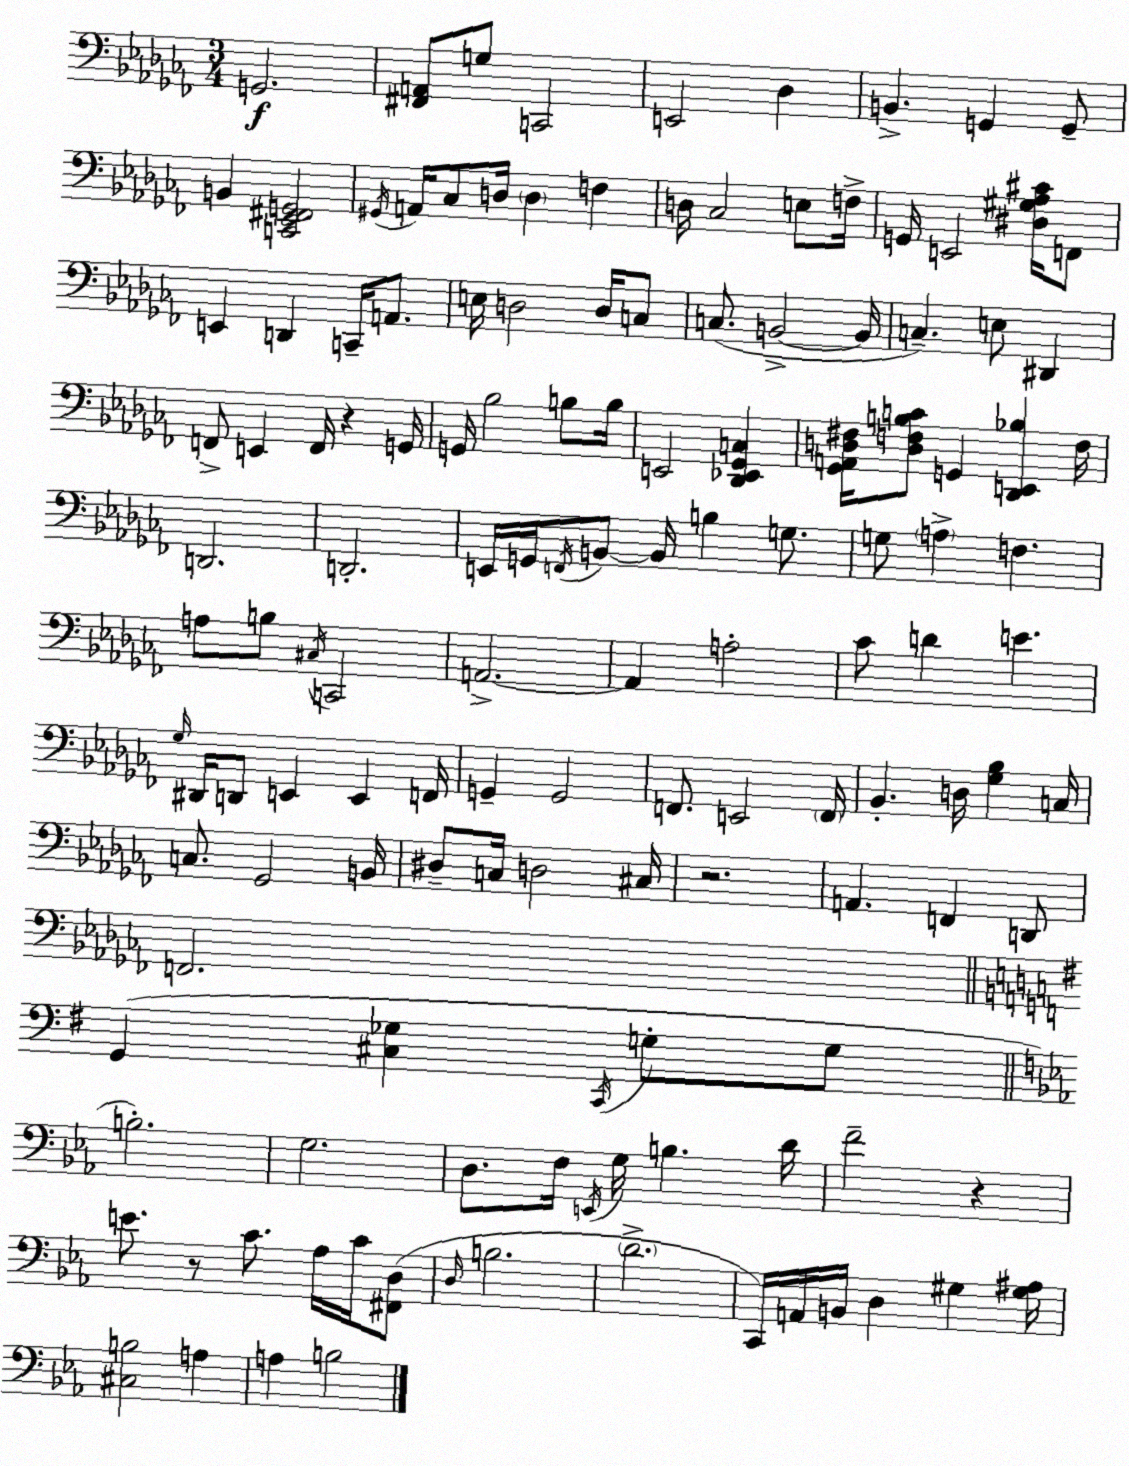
X:1
T:
M:3/4
L:1/8
K:Abm clef=bass
!f!=G,,6 | [^F,,=A,,] =G, =C,,4 | =E,,4 D,2 | !accent!=B,,3 =G,,2 !tenuto!=G,, |
=B,,2 [=C,,E,,^F,,=G,,]4 | {/^G,,/2} =A,,/2 C, =D,/2 =D,2 =F,2 | =D,/2 C,4 =E, !accent!=F,/2 | =G,,/2 =E,,4 [^D,^G,A,^C]/2 =F,, |
=E,,2 =D,,2 !tenuto!=C,,/2 =A,,3/2 | =E,/2 =D,4 =D,/2 =C, | (=C,3/2 !accent!=B,,4- =B,,/2 | !tenuto!=C,3) =E, ^D,,2 |
!accent!=F,, =E,,2 =F,,/2 z2 =G,,/2 | =G,,/2 B,4 =B, =B,/2 | =E,,4 [D,,_E,,G,,=C,]2 | [G,,=A,,=D,^F,]/2 [=D,=F,=B,=C] =G,,2 [_D,,=E,,_B,]2 =F,/2 |
=D,,6 | .=D,,6 | =E,,/2 =G,,/2 {/=F,,/2} =B,,- =B,,/2 =B,2 =G,3/2 | =G, !accent!=A,2 =F,3 |
=A, =B, {/^C,/2} =C,,4 | !accent!=A,,6- | =A,,2 .=A,4 | C =D2 =E3 |
{G,/2} ^D,,/2 =D,, =E,,2 =E,,2 =F,,/2 | !tenuto!=G,,2 =G,,4 | =F,,3/2 =E,,4 =F,,/2 | .B,,3 =D,/2 [G,B,]2 =C,/2 |
=C,3/2 G,,4 =B,,/2 | !tenuto!^D, =C,/2 =D,4 ^C,/2 | z6 | =A,,3 =F,,2 =D,, |
=F,,6 ||
K:G clef=bass
(G,,2 [^C,_G,]2 {/=C,,/2} .=G, =G, ||
K:Eb clef=bass
.=B,6) | G,6 | D,3/2 F,/2 {/=E,,/2} G,/2 =B,3 D/2 | !tenuto!F4 z2 |
=E3/2 z C3/2 A,/2 C/2 ([^F,,D,] | {D,/2} =B,6 | !accent!D6 | C,,/2) =A,,/2 =B,,/2 D,2 ^G,2 [^G,^A,]/2 |
[^C,=B,]4 =A,2 | =A,2 =B,4 |]